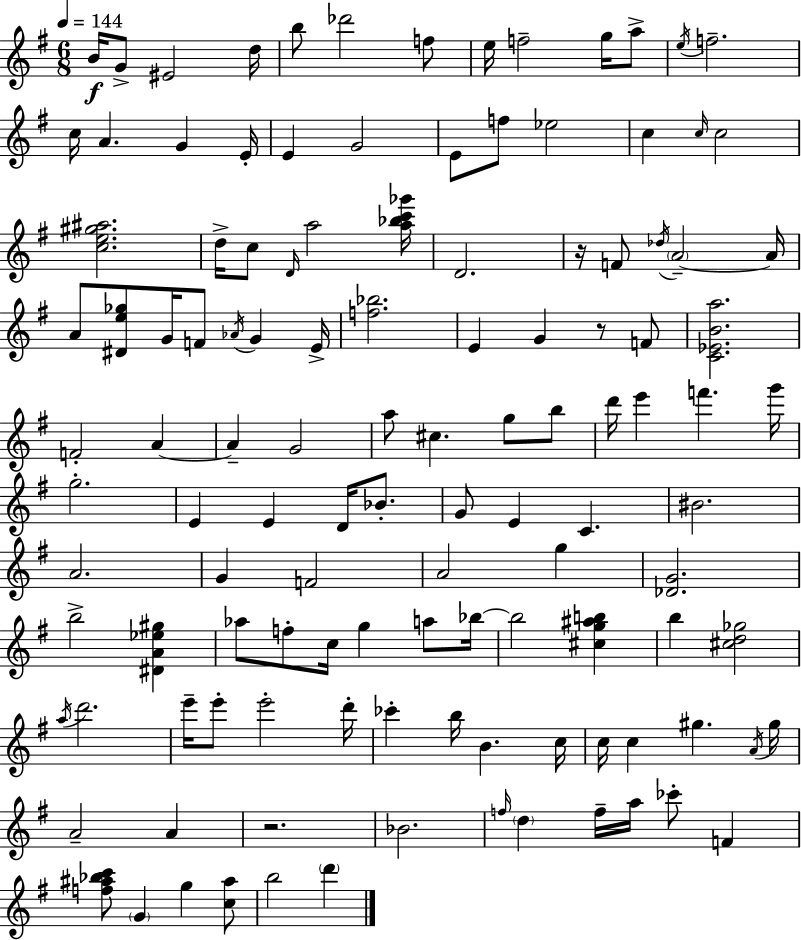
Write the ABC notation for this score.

X:1
T:
M:6/8
L:1/8
Q:1/4=144
K:G
!f!B/2 !accent!G ^E4 d/2 | b _d'4 =f | e/2 !tenuto!=f4 g/2 !accent!a | {/e/2} !tenuto!=f6 |
c/2 A3 G2 .E/2 | E2 G4 | E =f _e4 | c2 {c/2} c4 |
[ce^g^a]6 | !accent!d/2 c {D/2} a4 [a_bc'_g']/2 | D6 | z/2 =F {/_d/2} !tenuto!A4- A/2 |
A [^De_g] =G/2 =F {/_A/2} =G2 !accent!E/2 | [=f_b]6 | E2 G2 z =F | [C_EBa]6 |
.=F4 A2- | !tenuto!A2 G4 | a ^c3 g b | d'/2 e'2 =f'3 g'/2 |
.g6 | E2 E2 D/2 ._B3/2 | G E2 C3 | ^B6 |
A6 | G2 =F4 | A4 g2 | [_DG]6 |
!accent!b4 [^DA_e^g]2 | _a .=f c/2 g2 =a _b/2- | _b4 [^cg^a=b]2 | b2 [^cd_g]4 |
{/a/2} d'6 | !tenuto!e'/2 .e' .e'4 .d'/2 | ._c'2 b/2 B3 =c/2 | c/2 c2 ^g3 {/A/2} ^g/2 |
!tenuto!A4 A2 | z6 | _B6 | {=f/2} d2 !tenuto!=f/2 a/2 ._c' =F2 |
[=f^a_bc'] G2 g2 [c^a] | b4 d'2 |]